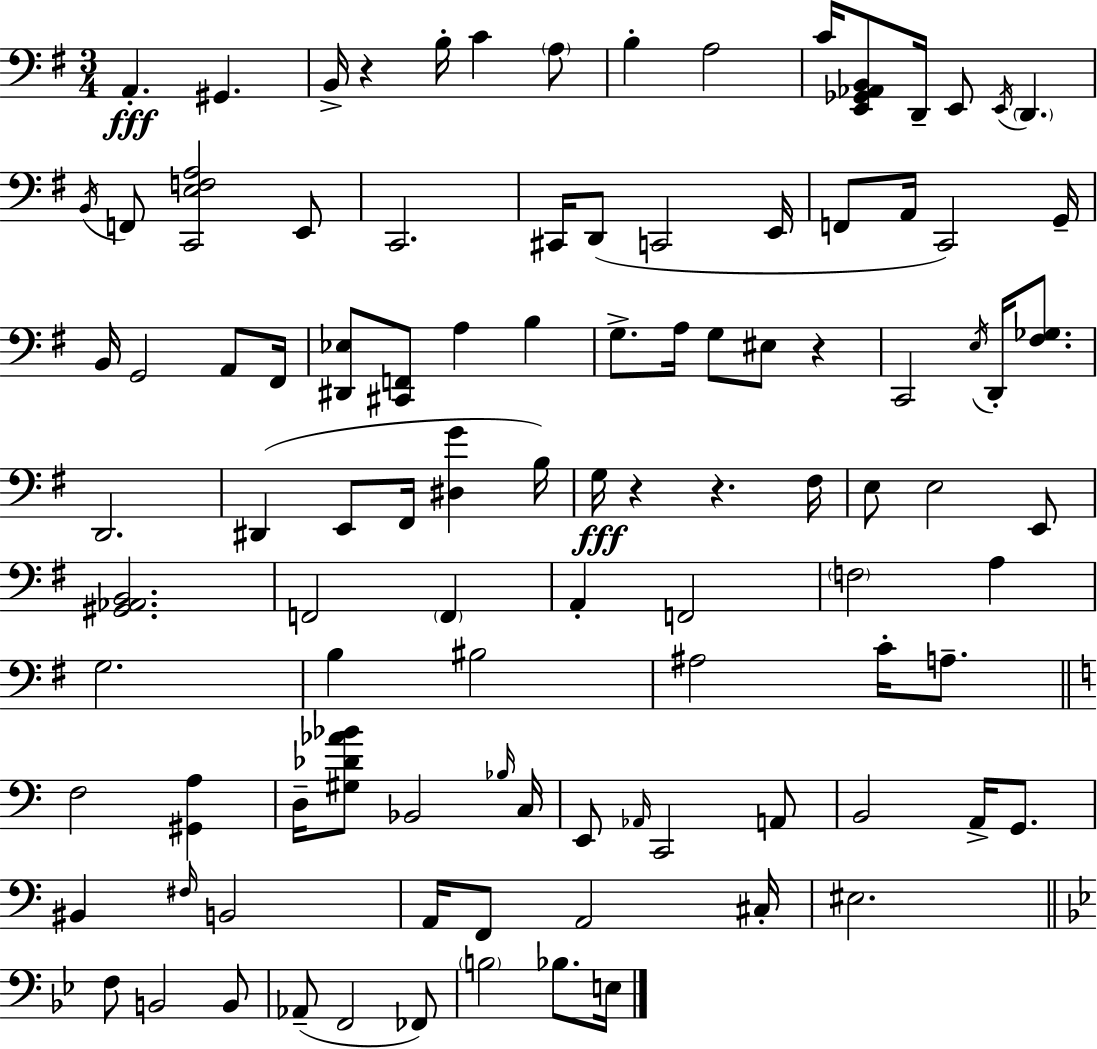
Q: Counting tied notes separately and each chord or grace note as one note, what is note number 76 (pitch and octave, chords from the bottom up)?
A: Ab2